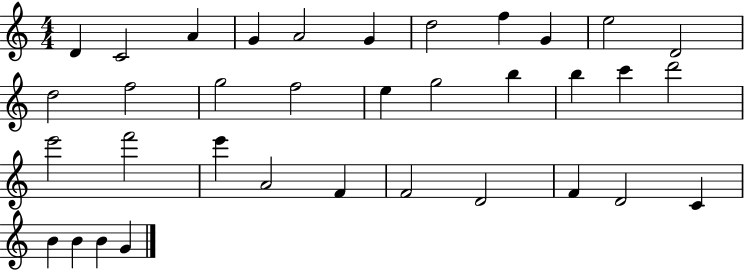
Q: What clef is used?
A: treble